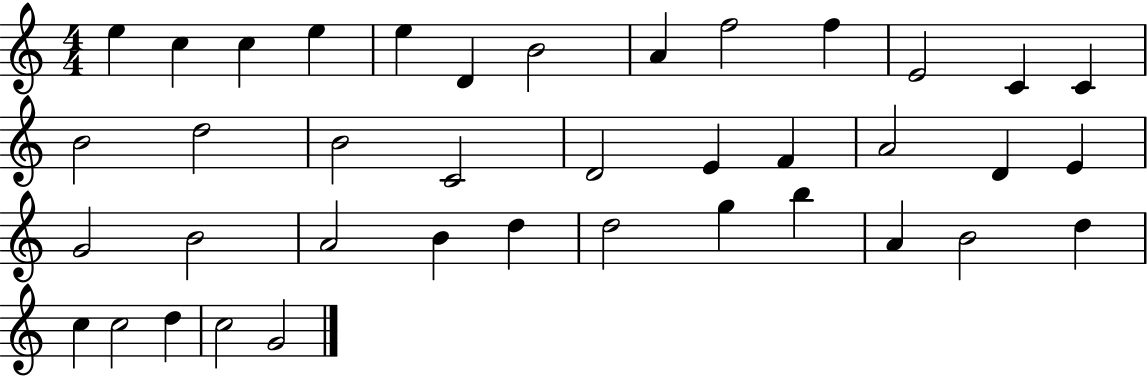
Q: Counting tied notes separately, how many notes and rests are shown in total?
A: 39